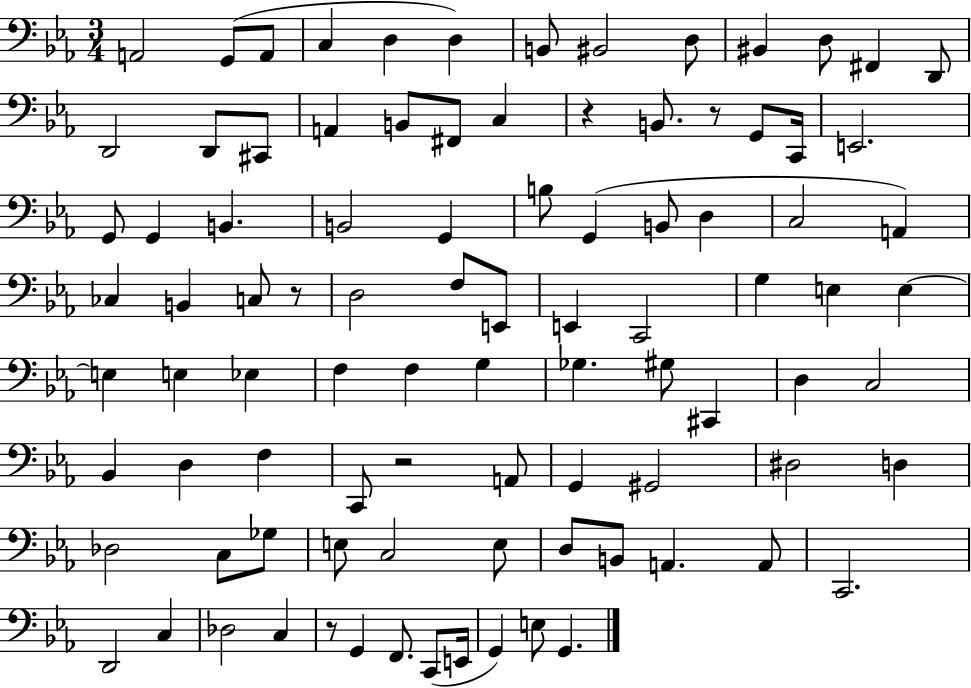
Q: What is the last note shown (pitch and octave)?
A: G2